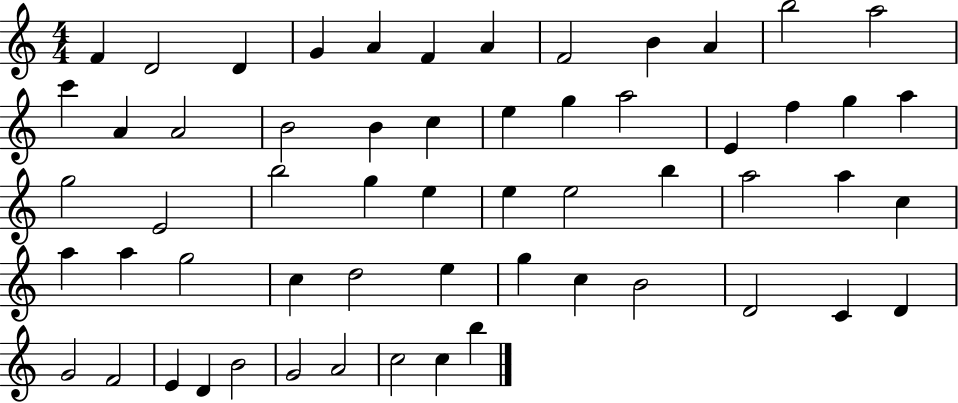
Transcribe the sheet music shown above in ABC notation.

X:1
T:
M:4/4
L:1/8
K:C
F2 D4 D2 | G2 A2 F2 A2 | F4 B2 A2 | b4 a4 |
c'2 A2 A4 | B4 B2 c2 | e2 g2 a4 | E2 f2 g2 a2 |
g4 E4 | b4 g2 e2 | e2 e4 b2 | a4 a2 c2 |
a2 a2 g4 | c2 d4 e2 | g2 c2 B4 | D4 C2 D2 |
G4 F4 | E2 D2 B4 | G4 A4 | c4 c2 b2 |]